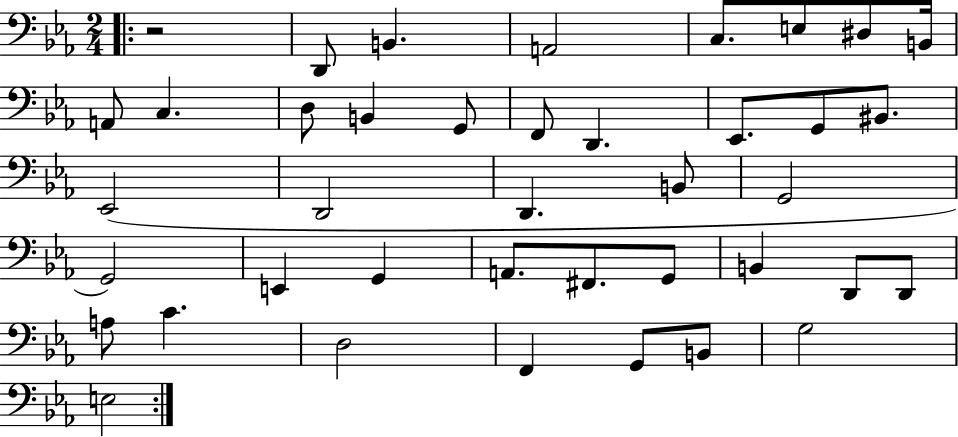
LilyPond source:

{
  \clef bass
  \numericTimeSignature
  \time 2/4
  \key ees \major
  \repeat volta 2 { \bar ".|:" r2 | d,8 b,4. | a,2 | c8. e8 dis8 b,16 | \break a,8 c4. | d8 b,4 g,8 | f,8 d,4. | ees,8. g,8 bis,8. | \break ees,2( | d,2 | d,4. b,8 | g,2 | \break g,2) | e,4 g,4 | a,8. fis,8. g,8 | b,4 d,8 d,8 | \break a8 c'4. | d2 | f,4 g,8 b,8 | g2 | \break e2 | }
}